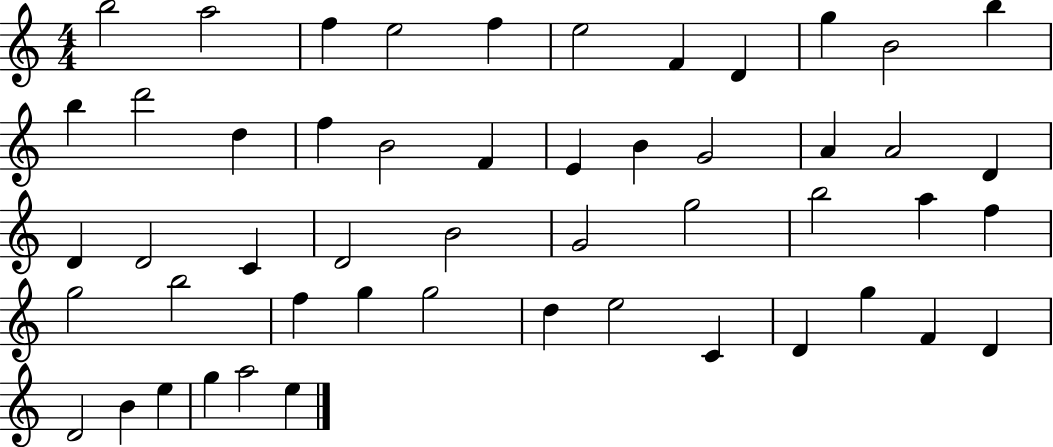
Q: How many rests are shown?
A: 0